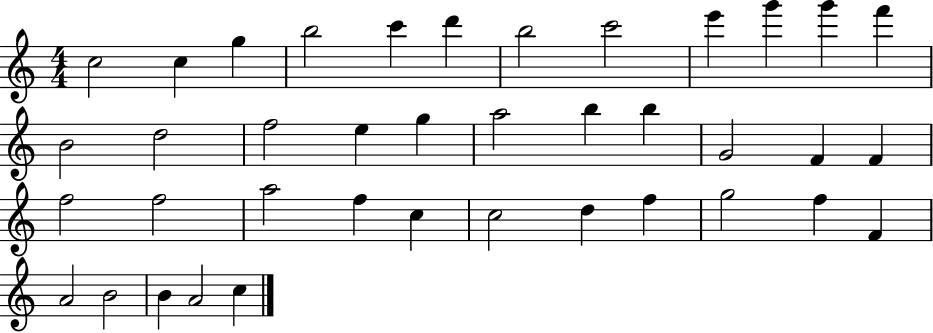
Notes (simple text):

C5/h C5/q G5/q B5/h C6/q D6/q B5/h C6/h E6/q G6/q G6/q F6/q B4/h D5/h F5/h E5/q G5/q A5/h B5/q B5/q G4/h F4/q F4/q F5/h F5/h A5/h F5/q C5/q C5/h D5/q F5/q G5/h F5/q F4/q A4/h B4/h B4/q A4/h C5/q